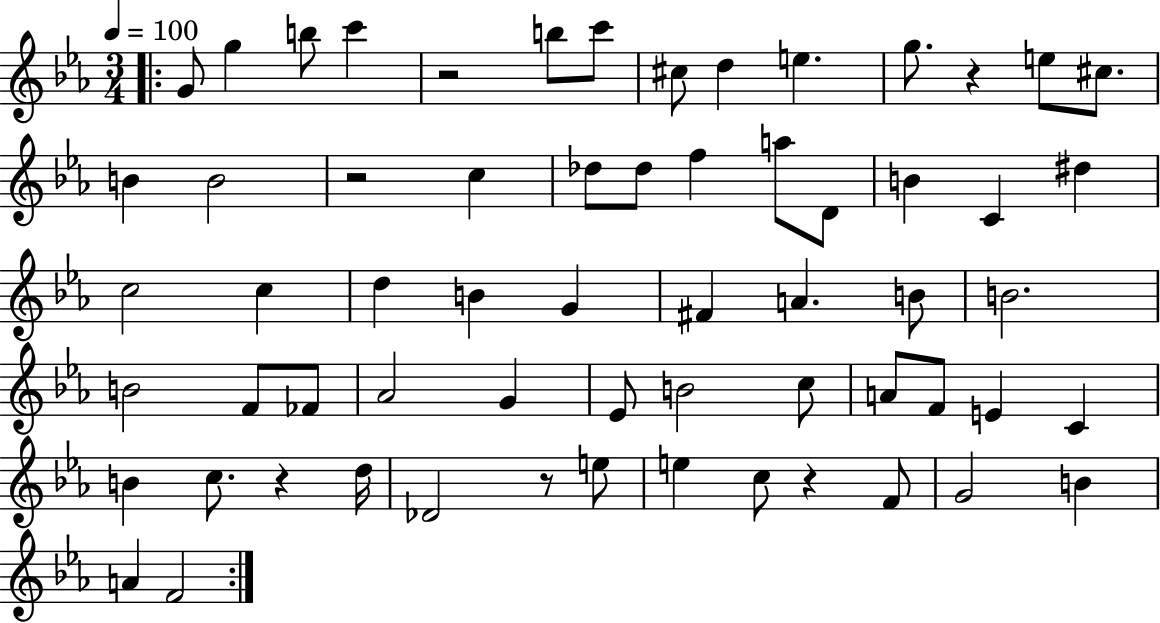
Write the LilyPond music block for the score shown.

{
  \clef treble
  \numericTimeSignature
  \time 3/4
  \key ees \major
  \tempo 4 = 100
  \repeat volta 2 { \bar ".|:" g'8 g''4 b''8 c'''4 | r2 b''8 c'''8 | cis''8 d''4 e''4. | g''8. r4 e''8 cis''8. | \break b'4 b'2 | r2 c''4 | des''8 des''8 f''4 a''8 d'8 | b'4 c'4 dis''4 | \break c''2 c''4 | d''4 b'4 g'4 | fis'4 a'4. b'8 | b'2. | \break b'2 f'8 fes'8 | aes'2 g'4 | ees'8 b'2 c''8 | a'8 f'8 e'4 c'4 | \break b'4 c''8. r4 d''16 | des'2 r8 e''8 | e''4 c''8 r4 f'8 | g'2 b'4 | \break a'4 f'2 | }
}